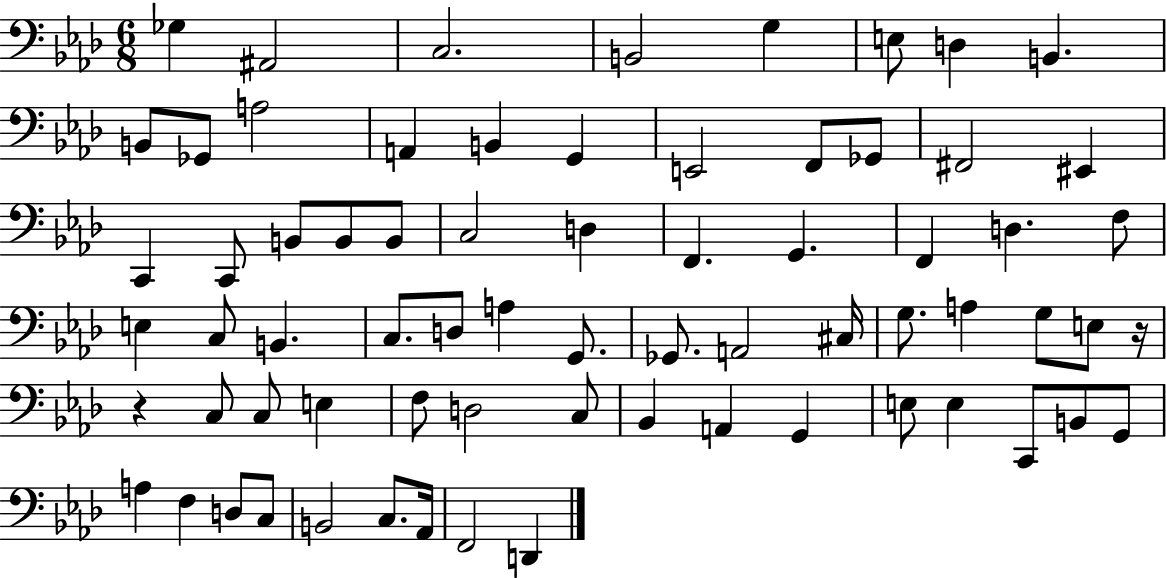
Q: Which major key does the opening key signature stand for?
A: Ab major